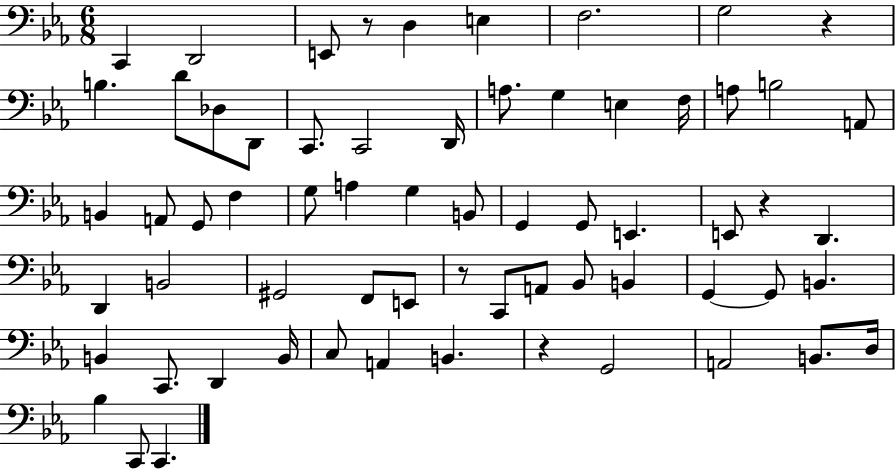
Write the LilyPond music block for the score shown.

{
  \clef bass
  \numericTimeSignature
  \time 6/8
  \key ees \major
  c,4 d,2 | e,8 r8 d4 e4 | f2. | g2 r4 | \break b4. d'8 des8 d,8 | c,8. c,2 d,16 | a8. g4 e4 f16 | a8 b2 a,8 | \break b,4 a,8 g,8 f4 | g8 a4 g4 b,8 | g,4 g,8 e,4. | e,8 r4 d,4. | \break d,4 b,2 | gis,2 f,8 e,8 | r8 c,8 a,8 bes,8 b,4 | g,4~ g,8 b,4. | \break b,4 c,8. d,4 b,16 | c8 a,4 b,4. | r4 g,2 | a,2 b,8. d16 | \break bes4 c,8 c,4. | \bar "|."
}